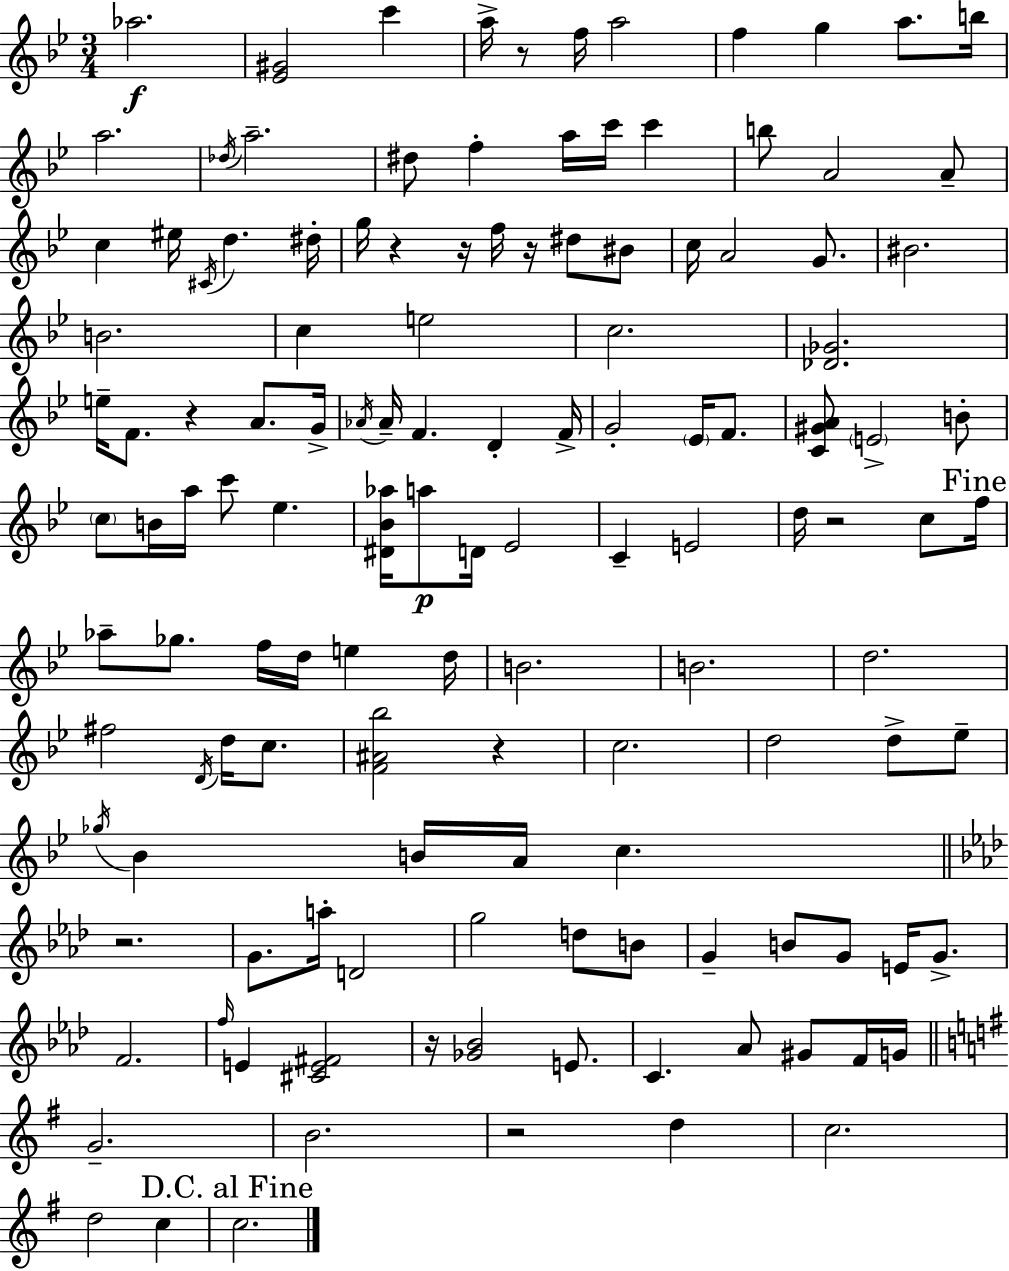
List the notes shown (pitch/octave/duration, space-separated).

Ab5/h. [Eb4,G#4]/h C6/q A5/s R/e F5/s A5/h F5/q G5/q A5/e. B5/s A5/h. {Db5/s} A5/h. D#5/e F5/q A5/s C6/s C6/q B5/e A4/h A4/e C5/q E#5/s {C#4/s} D5/q. D#5/s G5/s R/q R/s F5/s R/s D#5/e B#4/e C5/s A4/h G4/e. B#4/h. B4/h. C5/q E5/h C5/h. [Db4,Gb4]/h. E5/s F4/e. R/q A4/e. G4/s {Ab4/s} Ab4/s F4/q. D4/q F4/s G4/h Eb4/s F4/e. [C4,G#4,A4]/e E4/h B4/e C5/e B4/s A5/s C6/e Eb5/q. [D#4,Bb4,Ab5]/s A5/e D4/s Eb4/h C4/q E4/h D5/s R/h C5/e F5/s Ab5/e Gb5/e. F5/s D5/s E5/q D5/s B4/h. B4/h. D5/h. F#5/h {D4/s} D5/s C5/e. [F4,A#4,Bb5]/h R/q C5/h. D5/h D5/e Eb5/e {Gb5/s} Bb4/q B4/s A4/s C5/q. R/h. G4/e. A5/s D4/h G5/h D5/e B4/e G4/q B4/e G4/e E4/s G4/e. F4/h. {F5/s} E4/q [C#4,E4,F#4]/h R/s [Gb4,Bb4]/h E4/e. C4/q. Ab4/e G#4/e F4/s G4/s G4/h. B4/h. R/h D5/q C5/h. D5/h C5/q C5/h.